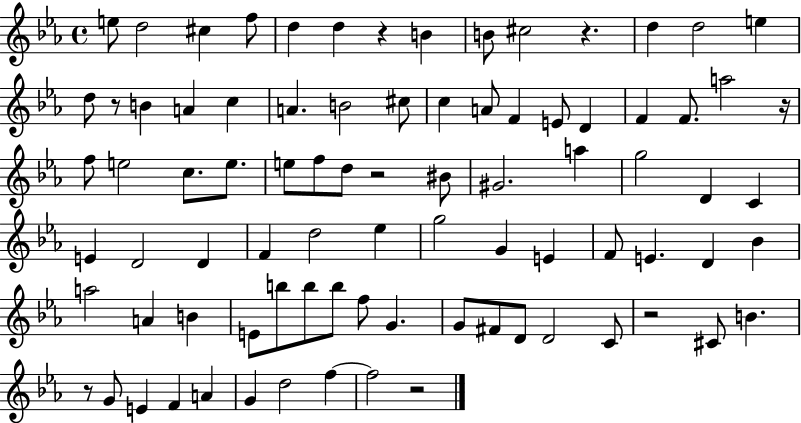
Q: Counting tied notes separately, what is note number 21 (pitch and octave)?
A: A4